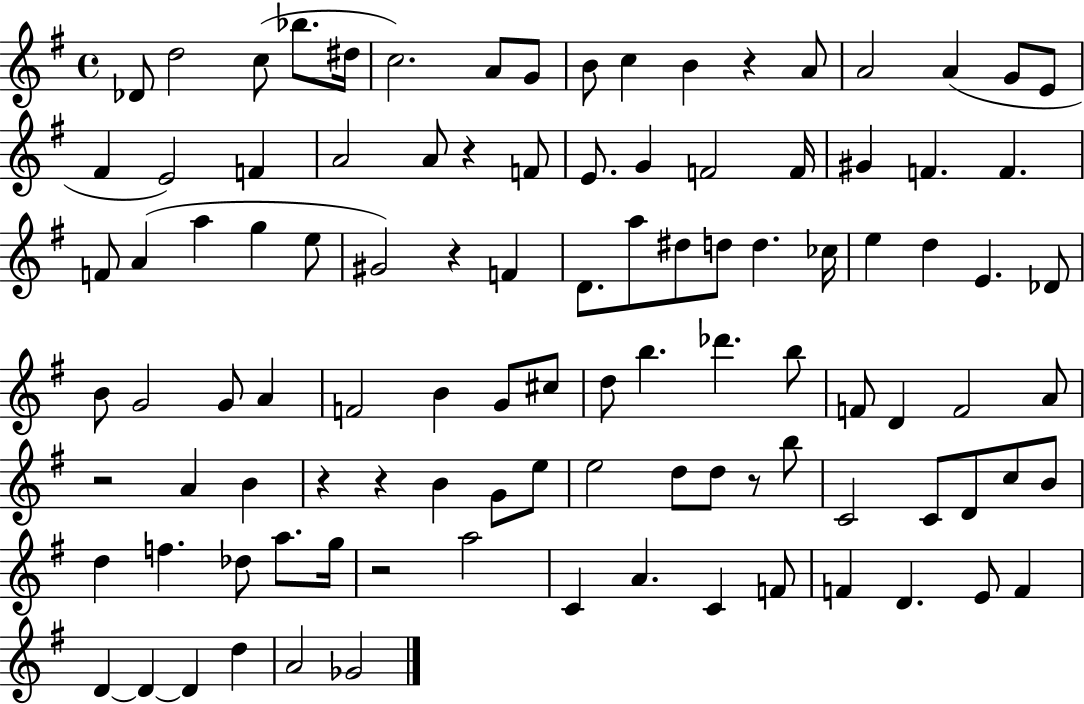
Db4/e D5/h C5/e Bb5/e. D#5/s C5/h. A4/e G4/e B4/e C5/q B4/q R/q A4/e A4/h A4/q G4/e E4/e F#4/q E4/h F4/q A4/h A4/e R/q F4/e E4/e. G4/q F4/h F4/s G#4/q F4/q. F4/q. F4/e A4/q A5/q G5/q E5/e G#4/h R/q F4/q D4/e. A5/e D#5/e D5/e D5/q. Cb5/s E5/q D5/q E4/q. Db4/e B4/e G4/h G4/e A4/q F4/h B4/q G4/e C#5/e D5/e B5/q. Db6/q. B5/e F4/e D4/q F4/h A4/e R/h A4/q B4/q R/q R/q B4/q G4/e E5/e E5/h D5/e D5/e R/e B5/e C4/h C4/e D4/e C5/e B4/e D5/q F5/q. Db5/e A5/e. G5/s R/h A5/h C4/q A4/q. C4/q F4/e F4/q D4/q. E4/e F4/q D4/q D4/q D4/q D5/q A4/h Gb4/h